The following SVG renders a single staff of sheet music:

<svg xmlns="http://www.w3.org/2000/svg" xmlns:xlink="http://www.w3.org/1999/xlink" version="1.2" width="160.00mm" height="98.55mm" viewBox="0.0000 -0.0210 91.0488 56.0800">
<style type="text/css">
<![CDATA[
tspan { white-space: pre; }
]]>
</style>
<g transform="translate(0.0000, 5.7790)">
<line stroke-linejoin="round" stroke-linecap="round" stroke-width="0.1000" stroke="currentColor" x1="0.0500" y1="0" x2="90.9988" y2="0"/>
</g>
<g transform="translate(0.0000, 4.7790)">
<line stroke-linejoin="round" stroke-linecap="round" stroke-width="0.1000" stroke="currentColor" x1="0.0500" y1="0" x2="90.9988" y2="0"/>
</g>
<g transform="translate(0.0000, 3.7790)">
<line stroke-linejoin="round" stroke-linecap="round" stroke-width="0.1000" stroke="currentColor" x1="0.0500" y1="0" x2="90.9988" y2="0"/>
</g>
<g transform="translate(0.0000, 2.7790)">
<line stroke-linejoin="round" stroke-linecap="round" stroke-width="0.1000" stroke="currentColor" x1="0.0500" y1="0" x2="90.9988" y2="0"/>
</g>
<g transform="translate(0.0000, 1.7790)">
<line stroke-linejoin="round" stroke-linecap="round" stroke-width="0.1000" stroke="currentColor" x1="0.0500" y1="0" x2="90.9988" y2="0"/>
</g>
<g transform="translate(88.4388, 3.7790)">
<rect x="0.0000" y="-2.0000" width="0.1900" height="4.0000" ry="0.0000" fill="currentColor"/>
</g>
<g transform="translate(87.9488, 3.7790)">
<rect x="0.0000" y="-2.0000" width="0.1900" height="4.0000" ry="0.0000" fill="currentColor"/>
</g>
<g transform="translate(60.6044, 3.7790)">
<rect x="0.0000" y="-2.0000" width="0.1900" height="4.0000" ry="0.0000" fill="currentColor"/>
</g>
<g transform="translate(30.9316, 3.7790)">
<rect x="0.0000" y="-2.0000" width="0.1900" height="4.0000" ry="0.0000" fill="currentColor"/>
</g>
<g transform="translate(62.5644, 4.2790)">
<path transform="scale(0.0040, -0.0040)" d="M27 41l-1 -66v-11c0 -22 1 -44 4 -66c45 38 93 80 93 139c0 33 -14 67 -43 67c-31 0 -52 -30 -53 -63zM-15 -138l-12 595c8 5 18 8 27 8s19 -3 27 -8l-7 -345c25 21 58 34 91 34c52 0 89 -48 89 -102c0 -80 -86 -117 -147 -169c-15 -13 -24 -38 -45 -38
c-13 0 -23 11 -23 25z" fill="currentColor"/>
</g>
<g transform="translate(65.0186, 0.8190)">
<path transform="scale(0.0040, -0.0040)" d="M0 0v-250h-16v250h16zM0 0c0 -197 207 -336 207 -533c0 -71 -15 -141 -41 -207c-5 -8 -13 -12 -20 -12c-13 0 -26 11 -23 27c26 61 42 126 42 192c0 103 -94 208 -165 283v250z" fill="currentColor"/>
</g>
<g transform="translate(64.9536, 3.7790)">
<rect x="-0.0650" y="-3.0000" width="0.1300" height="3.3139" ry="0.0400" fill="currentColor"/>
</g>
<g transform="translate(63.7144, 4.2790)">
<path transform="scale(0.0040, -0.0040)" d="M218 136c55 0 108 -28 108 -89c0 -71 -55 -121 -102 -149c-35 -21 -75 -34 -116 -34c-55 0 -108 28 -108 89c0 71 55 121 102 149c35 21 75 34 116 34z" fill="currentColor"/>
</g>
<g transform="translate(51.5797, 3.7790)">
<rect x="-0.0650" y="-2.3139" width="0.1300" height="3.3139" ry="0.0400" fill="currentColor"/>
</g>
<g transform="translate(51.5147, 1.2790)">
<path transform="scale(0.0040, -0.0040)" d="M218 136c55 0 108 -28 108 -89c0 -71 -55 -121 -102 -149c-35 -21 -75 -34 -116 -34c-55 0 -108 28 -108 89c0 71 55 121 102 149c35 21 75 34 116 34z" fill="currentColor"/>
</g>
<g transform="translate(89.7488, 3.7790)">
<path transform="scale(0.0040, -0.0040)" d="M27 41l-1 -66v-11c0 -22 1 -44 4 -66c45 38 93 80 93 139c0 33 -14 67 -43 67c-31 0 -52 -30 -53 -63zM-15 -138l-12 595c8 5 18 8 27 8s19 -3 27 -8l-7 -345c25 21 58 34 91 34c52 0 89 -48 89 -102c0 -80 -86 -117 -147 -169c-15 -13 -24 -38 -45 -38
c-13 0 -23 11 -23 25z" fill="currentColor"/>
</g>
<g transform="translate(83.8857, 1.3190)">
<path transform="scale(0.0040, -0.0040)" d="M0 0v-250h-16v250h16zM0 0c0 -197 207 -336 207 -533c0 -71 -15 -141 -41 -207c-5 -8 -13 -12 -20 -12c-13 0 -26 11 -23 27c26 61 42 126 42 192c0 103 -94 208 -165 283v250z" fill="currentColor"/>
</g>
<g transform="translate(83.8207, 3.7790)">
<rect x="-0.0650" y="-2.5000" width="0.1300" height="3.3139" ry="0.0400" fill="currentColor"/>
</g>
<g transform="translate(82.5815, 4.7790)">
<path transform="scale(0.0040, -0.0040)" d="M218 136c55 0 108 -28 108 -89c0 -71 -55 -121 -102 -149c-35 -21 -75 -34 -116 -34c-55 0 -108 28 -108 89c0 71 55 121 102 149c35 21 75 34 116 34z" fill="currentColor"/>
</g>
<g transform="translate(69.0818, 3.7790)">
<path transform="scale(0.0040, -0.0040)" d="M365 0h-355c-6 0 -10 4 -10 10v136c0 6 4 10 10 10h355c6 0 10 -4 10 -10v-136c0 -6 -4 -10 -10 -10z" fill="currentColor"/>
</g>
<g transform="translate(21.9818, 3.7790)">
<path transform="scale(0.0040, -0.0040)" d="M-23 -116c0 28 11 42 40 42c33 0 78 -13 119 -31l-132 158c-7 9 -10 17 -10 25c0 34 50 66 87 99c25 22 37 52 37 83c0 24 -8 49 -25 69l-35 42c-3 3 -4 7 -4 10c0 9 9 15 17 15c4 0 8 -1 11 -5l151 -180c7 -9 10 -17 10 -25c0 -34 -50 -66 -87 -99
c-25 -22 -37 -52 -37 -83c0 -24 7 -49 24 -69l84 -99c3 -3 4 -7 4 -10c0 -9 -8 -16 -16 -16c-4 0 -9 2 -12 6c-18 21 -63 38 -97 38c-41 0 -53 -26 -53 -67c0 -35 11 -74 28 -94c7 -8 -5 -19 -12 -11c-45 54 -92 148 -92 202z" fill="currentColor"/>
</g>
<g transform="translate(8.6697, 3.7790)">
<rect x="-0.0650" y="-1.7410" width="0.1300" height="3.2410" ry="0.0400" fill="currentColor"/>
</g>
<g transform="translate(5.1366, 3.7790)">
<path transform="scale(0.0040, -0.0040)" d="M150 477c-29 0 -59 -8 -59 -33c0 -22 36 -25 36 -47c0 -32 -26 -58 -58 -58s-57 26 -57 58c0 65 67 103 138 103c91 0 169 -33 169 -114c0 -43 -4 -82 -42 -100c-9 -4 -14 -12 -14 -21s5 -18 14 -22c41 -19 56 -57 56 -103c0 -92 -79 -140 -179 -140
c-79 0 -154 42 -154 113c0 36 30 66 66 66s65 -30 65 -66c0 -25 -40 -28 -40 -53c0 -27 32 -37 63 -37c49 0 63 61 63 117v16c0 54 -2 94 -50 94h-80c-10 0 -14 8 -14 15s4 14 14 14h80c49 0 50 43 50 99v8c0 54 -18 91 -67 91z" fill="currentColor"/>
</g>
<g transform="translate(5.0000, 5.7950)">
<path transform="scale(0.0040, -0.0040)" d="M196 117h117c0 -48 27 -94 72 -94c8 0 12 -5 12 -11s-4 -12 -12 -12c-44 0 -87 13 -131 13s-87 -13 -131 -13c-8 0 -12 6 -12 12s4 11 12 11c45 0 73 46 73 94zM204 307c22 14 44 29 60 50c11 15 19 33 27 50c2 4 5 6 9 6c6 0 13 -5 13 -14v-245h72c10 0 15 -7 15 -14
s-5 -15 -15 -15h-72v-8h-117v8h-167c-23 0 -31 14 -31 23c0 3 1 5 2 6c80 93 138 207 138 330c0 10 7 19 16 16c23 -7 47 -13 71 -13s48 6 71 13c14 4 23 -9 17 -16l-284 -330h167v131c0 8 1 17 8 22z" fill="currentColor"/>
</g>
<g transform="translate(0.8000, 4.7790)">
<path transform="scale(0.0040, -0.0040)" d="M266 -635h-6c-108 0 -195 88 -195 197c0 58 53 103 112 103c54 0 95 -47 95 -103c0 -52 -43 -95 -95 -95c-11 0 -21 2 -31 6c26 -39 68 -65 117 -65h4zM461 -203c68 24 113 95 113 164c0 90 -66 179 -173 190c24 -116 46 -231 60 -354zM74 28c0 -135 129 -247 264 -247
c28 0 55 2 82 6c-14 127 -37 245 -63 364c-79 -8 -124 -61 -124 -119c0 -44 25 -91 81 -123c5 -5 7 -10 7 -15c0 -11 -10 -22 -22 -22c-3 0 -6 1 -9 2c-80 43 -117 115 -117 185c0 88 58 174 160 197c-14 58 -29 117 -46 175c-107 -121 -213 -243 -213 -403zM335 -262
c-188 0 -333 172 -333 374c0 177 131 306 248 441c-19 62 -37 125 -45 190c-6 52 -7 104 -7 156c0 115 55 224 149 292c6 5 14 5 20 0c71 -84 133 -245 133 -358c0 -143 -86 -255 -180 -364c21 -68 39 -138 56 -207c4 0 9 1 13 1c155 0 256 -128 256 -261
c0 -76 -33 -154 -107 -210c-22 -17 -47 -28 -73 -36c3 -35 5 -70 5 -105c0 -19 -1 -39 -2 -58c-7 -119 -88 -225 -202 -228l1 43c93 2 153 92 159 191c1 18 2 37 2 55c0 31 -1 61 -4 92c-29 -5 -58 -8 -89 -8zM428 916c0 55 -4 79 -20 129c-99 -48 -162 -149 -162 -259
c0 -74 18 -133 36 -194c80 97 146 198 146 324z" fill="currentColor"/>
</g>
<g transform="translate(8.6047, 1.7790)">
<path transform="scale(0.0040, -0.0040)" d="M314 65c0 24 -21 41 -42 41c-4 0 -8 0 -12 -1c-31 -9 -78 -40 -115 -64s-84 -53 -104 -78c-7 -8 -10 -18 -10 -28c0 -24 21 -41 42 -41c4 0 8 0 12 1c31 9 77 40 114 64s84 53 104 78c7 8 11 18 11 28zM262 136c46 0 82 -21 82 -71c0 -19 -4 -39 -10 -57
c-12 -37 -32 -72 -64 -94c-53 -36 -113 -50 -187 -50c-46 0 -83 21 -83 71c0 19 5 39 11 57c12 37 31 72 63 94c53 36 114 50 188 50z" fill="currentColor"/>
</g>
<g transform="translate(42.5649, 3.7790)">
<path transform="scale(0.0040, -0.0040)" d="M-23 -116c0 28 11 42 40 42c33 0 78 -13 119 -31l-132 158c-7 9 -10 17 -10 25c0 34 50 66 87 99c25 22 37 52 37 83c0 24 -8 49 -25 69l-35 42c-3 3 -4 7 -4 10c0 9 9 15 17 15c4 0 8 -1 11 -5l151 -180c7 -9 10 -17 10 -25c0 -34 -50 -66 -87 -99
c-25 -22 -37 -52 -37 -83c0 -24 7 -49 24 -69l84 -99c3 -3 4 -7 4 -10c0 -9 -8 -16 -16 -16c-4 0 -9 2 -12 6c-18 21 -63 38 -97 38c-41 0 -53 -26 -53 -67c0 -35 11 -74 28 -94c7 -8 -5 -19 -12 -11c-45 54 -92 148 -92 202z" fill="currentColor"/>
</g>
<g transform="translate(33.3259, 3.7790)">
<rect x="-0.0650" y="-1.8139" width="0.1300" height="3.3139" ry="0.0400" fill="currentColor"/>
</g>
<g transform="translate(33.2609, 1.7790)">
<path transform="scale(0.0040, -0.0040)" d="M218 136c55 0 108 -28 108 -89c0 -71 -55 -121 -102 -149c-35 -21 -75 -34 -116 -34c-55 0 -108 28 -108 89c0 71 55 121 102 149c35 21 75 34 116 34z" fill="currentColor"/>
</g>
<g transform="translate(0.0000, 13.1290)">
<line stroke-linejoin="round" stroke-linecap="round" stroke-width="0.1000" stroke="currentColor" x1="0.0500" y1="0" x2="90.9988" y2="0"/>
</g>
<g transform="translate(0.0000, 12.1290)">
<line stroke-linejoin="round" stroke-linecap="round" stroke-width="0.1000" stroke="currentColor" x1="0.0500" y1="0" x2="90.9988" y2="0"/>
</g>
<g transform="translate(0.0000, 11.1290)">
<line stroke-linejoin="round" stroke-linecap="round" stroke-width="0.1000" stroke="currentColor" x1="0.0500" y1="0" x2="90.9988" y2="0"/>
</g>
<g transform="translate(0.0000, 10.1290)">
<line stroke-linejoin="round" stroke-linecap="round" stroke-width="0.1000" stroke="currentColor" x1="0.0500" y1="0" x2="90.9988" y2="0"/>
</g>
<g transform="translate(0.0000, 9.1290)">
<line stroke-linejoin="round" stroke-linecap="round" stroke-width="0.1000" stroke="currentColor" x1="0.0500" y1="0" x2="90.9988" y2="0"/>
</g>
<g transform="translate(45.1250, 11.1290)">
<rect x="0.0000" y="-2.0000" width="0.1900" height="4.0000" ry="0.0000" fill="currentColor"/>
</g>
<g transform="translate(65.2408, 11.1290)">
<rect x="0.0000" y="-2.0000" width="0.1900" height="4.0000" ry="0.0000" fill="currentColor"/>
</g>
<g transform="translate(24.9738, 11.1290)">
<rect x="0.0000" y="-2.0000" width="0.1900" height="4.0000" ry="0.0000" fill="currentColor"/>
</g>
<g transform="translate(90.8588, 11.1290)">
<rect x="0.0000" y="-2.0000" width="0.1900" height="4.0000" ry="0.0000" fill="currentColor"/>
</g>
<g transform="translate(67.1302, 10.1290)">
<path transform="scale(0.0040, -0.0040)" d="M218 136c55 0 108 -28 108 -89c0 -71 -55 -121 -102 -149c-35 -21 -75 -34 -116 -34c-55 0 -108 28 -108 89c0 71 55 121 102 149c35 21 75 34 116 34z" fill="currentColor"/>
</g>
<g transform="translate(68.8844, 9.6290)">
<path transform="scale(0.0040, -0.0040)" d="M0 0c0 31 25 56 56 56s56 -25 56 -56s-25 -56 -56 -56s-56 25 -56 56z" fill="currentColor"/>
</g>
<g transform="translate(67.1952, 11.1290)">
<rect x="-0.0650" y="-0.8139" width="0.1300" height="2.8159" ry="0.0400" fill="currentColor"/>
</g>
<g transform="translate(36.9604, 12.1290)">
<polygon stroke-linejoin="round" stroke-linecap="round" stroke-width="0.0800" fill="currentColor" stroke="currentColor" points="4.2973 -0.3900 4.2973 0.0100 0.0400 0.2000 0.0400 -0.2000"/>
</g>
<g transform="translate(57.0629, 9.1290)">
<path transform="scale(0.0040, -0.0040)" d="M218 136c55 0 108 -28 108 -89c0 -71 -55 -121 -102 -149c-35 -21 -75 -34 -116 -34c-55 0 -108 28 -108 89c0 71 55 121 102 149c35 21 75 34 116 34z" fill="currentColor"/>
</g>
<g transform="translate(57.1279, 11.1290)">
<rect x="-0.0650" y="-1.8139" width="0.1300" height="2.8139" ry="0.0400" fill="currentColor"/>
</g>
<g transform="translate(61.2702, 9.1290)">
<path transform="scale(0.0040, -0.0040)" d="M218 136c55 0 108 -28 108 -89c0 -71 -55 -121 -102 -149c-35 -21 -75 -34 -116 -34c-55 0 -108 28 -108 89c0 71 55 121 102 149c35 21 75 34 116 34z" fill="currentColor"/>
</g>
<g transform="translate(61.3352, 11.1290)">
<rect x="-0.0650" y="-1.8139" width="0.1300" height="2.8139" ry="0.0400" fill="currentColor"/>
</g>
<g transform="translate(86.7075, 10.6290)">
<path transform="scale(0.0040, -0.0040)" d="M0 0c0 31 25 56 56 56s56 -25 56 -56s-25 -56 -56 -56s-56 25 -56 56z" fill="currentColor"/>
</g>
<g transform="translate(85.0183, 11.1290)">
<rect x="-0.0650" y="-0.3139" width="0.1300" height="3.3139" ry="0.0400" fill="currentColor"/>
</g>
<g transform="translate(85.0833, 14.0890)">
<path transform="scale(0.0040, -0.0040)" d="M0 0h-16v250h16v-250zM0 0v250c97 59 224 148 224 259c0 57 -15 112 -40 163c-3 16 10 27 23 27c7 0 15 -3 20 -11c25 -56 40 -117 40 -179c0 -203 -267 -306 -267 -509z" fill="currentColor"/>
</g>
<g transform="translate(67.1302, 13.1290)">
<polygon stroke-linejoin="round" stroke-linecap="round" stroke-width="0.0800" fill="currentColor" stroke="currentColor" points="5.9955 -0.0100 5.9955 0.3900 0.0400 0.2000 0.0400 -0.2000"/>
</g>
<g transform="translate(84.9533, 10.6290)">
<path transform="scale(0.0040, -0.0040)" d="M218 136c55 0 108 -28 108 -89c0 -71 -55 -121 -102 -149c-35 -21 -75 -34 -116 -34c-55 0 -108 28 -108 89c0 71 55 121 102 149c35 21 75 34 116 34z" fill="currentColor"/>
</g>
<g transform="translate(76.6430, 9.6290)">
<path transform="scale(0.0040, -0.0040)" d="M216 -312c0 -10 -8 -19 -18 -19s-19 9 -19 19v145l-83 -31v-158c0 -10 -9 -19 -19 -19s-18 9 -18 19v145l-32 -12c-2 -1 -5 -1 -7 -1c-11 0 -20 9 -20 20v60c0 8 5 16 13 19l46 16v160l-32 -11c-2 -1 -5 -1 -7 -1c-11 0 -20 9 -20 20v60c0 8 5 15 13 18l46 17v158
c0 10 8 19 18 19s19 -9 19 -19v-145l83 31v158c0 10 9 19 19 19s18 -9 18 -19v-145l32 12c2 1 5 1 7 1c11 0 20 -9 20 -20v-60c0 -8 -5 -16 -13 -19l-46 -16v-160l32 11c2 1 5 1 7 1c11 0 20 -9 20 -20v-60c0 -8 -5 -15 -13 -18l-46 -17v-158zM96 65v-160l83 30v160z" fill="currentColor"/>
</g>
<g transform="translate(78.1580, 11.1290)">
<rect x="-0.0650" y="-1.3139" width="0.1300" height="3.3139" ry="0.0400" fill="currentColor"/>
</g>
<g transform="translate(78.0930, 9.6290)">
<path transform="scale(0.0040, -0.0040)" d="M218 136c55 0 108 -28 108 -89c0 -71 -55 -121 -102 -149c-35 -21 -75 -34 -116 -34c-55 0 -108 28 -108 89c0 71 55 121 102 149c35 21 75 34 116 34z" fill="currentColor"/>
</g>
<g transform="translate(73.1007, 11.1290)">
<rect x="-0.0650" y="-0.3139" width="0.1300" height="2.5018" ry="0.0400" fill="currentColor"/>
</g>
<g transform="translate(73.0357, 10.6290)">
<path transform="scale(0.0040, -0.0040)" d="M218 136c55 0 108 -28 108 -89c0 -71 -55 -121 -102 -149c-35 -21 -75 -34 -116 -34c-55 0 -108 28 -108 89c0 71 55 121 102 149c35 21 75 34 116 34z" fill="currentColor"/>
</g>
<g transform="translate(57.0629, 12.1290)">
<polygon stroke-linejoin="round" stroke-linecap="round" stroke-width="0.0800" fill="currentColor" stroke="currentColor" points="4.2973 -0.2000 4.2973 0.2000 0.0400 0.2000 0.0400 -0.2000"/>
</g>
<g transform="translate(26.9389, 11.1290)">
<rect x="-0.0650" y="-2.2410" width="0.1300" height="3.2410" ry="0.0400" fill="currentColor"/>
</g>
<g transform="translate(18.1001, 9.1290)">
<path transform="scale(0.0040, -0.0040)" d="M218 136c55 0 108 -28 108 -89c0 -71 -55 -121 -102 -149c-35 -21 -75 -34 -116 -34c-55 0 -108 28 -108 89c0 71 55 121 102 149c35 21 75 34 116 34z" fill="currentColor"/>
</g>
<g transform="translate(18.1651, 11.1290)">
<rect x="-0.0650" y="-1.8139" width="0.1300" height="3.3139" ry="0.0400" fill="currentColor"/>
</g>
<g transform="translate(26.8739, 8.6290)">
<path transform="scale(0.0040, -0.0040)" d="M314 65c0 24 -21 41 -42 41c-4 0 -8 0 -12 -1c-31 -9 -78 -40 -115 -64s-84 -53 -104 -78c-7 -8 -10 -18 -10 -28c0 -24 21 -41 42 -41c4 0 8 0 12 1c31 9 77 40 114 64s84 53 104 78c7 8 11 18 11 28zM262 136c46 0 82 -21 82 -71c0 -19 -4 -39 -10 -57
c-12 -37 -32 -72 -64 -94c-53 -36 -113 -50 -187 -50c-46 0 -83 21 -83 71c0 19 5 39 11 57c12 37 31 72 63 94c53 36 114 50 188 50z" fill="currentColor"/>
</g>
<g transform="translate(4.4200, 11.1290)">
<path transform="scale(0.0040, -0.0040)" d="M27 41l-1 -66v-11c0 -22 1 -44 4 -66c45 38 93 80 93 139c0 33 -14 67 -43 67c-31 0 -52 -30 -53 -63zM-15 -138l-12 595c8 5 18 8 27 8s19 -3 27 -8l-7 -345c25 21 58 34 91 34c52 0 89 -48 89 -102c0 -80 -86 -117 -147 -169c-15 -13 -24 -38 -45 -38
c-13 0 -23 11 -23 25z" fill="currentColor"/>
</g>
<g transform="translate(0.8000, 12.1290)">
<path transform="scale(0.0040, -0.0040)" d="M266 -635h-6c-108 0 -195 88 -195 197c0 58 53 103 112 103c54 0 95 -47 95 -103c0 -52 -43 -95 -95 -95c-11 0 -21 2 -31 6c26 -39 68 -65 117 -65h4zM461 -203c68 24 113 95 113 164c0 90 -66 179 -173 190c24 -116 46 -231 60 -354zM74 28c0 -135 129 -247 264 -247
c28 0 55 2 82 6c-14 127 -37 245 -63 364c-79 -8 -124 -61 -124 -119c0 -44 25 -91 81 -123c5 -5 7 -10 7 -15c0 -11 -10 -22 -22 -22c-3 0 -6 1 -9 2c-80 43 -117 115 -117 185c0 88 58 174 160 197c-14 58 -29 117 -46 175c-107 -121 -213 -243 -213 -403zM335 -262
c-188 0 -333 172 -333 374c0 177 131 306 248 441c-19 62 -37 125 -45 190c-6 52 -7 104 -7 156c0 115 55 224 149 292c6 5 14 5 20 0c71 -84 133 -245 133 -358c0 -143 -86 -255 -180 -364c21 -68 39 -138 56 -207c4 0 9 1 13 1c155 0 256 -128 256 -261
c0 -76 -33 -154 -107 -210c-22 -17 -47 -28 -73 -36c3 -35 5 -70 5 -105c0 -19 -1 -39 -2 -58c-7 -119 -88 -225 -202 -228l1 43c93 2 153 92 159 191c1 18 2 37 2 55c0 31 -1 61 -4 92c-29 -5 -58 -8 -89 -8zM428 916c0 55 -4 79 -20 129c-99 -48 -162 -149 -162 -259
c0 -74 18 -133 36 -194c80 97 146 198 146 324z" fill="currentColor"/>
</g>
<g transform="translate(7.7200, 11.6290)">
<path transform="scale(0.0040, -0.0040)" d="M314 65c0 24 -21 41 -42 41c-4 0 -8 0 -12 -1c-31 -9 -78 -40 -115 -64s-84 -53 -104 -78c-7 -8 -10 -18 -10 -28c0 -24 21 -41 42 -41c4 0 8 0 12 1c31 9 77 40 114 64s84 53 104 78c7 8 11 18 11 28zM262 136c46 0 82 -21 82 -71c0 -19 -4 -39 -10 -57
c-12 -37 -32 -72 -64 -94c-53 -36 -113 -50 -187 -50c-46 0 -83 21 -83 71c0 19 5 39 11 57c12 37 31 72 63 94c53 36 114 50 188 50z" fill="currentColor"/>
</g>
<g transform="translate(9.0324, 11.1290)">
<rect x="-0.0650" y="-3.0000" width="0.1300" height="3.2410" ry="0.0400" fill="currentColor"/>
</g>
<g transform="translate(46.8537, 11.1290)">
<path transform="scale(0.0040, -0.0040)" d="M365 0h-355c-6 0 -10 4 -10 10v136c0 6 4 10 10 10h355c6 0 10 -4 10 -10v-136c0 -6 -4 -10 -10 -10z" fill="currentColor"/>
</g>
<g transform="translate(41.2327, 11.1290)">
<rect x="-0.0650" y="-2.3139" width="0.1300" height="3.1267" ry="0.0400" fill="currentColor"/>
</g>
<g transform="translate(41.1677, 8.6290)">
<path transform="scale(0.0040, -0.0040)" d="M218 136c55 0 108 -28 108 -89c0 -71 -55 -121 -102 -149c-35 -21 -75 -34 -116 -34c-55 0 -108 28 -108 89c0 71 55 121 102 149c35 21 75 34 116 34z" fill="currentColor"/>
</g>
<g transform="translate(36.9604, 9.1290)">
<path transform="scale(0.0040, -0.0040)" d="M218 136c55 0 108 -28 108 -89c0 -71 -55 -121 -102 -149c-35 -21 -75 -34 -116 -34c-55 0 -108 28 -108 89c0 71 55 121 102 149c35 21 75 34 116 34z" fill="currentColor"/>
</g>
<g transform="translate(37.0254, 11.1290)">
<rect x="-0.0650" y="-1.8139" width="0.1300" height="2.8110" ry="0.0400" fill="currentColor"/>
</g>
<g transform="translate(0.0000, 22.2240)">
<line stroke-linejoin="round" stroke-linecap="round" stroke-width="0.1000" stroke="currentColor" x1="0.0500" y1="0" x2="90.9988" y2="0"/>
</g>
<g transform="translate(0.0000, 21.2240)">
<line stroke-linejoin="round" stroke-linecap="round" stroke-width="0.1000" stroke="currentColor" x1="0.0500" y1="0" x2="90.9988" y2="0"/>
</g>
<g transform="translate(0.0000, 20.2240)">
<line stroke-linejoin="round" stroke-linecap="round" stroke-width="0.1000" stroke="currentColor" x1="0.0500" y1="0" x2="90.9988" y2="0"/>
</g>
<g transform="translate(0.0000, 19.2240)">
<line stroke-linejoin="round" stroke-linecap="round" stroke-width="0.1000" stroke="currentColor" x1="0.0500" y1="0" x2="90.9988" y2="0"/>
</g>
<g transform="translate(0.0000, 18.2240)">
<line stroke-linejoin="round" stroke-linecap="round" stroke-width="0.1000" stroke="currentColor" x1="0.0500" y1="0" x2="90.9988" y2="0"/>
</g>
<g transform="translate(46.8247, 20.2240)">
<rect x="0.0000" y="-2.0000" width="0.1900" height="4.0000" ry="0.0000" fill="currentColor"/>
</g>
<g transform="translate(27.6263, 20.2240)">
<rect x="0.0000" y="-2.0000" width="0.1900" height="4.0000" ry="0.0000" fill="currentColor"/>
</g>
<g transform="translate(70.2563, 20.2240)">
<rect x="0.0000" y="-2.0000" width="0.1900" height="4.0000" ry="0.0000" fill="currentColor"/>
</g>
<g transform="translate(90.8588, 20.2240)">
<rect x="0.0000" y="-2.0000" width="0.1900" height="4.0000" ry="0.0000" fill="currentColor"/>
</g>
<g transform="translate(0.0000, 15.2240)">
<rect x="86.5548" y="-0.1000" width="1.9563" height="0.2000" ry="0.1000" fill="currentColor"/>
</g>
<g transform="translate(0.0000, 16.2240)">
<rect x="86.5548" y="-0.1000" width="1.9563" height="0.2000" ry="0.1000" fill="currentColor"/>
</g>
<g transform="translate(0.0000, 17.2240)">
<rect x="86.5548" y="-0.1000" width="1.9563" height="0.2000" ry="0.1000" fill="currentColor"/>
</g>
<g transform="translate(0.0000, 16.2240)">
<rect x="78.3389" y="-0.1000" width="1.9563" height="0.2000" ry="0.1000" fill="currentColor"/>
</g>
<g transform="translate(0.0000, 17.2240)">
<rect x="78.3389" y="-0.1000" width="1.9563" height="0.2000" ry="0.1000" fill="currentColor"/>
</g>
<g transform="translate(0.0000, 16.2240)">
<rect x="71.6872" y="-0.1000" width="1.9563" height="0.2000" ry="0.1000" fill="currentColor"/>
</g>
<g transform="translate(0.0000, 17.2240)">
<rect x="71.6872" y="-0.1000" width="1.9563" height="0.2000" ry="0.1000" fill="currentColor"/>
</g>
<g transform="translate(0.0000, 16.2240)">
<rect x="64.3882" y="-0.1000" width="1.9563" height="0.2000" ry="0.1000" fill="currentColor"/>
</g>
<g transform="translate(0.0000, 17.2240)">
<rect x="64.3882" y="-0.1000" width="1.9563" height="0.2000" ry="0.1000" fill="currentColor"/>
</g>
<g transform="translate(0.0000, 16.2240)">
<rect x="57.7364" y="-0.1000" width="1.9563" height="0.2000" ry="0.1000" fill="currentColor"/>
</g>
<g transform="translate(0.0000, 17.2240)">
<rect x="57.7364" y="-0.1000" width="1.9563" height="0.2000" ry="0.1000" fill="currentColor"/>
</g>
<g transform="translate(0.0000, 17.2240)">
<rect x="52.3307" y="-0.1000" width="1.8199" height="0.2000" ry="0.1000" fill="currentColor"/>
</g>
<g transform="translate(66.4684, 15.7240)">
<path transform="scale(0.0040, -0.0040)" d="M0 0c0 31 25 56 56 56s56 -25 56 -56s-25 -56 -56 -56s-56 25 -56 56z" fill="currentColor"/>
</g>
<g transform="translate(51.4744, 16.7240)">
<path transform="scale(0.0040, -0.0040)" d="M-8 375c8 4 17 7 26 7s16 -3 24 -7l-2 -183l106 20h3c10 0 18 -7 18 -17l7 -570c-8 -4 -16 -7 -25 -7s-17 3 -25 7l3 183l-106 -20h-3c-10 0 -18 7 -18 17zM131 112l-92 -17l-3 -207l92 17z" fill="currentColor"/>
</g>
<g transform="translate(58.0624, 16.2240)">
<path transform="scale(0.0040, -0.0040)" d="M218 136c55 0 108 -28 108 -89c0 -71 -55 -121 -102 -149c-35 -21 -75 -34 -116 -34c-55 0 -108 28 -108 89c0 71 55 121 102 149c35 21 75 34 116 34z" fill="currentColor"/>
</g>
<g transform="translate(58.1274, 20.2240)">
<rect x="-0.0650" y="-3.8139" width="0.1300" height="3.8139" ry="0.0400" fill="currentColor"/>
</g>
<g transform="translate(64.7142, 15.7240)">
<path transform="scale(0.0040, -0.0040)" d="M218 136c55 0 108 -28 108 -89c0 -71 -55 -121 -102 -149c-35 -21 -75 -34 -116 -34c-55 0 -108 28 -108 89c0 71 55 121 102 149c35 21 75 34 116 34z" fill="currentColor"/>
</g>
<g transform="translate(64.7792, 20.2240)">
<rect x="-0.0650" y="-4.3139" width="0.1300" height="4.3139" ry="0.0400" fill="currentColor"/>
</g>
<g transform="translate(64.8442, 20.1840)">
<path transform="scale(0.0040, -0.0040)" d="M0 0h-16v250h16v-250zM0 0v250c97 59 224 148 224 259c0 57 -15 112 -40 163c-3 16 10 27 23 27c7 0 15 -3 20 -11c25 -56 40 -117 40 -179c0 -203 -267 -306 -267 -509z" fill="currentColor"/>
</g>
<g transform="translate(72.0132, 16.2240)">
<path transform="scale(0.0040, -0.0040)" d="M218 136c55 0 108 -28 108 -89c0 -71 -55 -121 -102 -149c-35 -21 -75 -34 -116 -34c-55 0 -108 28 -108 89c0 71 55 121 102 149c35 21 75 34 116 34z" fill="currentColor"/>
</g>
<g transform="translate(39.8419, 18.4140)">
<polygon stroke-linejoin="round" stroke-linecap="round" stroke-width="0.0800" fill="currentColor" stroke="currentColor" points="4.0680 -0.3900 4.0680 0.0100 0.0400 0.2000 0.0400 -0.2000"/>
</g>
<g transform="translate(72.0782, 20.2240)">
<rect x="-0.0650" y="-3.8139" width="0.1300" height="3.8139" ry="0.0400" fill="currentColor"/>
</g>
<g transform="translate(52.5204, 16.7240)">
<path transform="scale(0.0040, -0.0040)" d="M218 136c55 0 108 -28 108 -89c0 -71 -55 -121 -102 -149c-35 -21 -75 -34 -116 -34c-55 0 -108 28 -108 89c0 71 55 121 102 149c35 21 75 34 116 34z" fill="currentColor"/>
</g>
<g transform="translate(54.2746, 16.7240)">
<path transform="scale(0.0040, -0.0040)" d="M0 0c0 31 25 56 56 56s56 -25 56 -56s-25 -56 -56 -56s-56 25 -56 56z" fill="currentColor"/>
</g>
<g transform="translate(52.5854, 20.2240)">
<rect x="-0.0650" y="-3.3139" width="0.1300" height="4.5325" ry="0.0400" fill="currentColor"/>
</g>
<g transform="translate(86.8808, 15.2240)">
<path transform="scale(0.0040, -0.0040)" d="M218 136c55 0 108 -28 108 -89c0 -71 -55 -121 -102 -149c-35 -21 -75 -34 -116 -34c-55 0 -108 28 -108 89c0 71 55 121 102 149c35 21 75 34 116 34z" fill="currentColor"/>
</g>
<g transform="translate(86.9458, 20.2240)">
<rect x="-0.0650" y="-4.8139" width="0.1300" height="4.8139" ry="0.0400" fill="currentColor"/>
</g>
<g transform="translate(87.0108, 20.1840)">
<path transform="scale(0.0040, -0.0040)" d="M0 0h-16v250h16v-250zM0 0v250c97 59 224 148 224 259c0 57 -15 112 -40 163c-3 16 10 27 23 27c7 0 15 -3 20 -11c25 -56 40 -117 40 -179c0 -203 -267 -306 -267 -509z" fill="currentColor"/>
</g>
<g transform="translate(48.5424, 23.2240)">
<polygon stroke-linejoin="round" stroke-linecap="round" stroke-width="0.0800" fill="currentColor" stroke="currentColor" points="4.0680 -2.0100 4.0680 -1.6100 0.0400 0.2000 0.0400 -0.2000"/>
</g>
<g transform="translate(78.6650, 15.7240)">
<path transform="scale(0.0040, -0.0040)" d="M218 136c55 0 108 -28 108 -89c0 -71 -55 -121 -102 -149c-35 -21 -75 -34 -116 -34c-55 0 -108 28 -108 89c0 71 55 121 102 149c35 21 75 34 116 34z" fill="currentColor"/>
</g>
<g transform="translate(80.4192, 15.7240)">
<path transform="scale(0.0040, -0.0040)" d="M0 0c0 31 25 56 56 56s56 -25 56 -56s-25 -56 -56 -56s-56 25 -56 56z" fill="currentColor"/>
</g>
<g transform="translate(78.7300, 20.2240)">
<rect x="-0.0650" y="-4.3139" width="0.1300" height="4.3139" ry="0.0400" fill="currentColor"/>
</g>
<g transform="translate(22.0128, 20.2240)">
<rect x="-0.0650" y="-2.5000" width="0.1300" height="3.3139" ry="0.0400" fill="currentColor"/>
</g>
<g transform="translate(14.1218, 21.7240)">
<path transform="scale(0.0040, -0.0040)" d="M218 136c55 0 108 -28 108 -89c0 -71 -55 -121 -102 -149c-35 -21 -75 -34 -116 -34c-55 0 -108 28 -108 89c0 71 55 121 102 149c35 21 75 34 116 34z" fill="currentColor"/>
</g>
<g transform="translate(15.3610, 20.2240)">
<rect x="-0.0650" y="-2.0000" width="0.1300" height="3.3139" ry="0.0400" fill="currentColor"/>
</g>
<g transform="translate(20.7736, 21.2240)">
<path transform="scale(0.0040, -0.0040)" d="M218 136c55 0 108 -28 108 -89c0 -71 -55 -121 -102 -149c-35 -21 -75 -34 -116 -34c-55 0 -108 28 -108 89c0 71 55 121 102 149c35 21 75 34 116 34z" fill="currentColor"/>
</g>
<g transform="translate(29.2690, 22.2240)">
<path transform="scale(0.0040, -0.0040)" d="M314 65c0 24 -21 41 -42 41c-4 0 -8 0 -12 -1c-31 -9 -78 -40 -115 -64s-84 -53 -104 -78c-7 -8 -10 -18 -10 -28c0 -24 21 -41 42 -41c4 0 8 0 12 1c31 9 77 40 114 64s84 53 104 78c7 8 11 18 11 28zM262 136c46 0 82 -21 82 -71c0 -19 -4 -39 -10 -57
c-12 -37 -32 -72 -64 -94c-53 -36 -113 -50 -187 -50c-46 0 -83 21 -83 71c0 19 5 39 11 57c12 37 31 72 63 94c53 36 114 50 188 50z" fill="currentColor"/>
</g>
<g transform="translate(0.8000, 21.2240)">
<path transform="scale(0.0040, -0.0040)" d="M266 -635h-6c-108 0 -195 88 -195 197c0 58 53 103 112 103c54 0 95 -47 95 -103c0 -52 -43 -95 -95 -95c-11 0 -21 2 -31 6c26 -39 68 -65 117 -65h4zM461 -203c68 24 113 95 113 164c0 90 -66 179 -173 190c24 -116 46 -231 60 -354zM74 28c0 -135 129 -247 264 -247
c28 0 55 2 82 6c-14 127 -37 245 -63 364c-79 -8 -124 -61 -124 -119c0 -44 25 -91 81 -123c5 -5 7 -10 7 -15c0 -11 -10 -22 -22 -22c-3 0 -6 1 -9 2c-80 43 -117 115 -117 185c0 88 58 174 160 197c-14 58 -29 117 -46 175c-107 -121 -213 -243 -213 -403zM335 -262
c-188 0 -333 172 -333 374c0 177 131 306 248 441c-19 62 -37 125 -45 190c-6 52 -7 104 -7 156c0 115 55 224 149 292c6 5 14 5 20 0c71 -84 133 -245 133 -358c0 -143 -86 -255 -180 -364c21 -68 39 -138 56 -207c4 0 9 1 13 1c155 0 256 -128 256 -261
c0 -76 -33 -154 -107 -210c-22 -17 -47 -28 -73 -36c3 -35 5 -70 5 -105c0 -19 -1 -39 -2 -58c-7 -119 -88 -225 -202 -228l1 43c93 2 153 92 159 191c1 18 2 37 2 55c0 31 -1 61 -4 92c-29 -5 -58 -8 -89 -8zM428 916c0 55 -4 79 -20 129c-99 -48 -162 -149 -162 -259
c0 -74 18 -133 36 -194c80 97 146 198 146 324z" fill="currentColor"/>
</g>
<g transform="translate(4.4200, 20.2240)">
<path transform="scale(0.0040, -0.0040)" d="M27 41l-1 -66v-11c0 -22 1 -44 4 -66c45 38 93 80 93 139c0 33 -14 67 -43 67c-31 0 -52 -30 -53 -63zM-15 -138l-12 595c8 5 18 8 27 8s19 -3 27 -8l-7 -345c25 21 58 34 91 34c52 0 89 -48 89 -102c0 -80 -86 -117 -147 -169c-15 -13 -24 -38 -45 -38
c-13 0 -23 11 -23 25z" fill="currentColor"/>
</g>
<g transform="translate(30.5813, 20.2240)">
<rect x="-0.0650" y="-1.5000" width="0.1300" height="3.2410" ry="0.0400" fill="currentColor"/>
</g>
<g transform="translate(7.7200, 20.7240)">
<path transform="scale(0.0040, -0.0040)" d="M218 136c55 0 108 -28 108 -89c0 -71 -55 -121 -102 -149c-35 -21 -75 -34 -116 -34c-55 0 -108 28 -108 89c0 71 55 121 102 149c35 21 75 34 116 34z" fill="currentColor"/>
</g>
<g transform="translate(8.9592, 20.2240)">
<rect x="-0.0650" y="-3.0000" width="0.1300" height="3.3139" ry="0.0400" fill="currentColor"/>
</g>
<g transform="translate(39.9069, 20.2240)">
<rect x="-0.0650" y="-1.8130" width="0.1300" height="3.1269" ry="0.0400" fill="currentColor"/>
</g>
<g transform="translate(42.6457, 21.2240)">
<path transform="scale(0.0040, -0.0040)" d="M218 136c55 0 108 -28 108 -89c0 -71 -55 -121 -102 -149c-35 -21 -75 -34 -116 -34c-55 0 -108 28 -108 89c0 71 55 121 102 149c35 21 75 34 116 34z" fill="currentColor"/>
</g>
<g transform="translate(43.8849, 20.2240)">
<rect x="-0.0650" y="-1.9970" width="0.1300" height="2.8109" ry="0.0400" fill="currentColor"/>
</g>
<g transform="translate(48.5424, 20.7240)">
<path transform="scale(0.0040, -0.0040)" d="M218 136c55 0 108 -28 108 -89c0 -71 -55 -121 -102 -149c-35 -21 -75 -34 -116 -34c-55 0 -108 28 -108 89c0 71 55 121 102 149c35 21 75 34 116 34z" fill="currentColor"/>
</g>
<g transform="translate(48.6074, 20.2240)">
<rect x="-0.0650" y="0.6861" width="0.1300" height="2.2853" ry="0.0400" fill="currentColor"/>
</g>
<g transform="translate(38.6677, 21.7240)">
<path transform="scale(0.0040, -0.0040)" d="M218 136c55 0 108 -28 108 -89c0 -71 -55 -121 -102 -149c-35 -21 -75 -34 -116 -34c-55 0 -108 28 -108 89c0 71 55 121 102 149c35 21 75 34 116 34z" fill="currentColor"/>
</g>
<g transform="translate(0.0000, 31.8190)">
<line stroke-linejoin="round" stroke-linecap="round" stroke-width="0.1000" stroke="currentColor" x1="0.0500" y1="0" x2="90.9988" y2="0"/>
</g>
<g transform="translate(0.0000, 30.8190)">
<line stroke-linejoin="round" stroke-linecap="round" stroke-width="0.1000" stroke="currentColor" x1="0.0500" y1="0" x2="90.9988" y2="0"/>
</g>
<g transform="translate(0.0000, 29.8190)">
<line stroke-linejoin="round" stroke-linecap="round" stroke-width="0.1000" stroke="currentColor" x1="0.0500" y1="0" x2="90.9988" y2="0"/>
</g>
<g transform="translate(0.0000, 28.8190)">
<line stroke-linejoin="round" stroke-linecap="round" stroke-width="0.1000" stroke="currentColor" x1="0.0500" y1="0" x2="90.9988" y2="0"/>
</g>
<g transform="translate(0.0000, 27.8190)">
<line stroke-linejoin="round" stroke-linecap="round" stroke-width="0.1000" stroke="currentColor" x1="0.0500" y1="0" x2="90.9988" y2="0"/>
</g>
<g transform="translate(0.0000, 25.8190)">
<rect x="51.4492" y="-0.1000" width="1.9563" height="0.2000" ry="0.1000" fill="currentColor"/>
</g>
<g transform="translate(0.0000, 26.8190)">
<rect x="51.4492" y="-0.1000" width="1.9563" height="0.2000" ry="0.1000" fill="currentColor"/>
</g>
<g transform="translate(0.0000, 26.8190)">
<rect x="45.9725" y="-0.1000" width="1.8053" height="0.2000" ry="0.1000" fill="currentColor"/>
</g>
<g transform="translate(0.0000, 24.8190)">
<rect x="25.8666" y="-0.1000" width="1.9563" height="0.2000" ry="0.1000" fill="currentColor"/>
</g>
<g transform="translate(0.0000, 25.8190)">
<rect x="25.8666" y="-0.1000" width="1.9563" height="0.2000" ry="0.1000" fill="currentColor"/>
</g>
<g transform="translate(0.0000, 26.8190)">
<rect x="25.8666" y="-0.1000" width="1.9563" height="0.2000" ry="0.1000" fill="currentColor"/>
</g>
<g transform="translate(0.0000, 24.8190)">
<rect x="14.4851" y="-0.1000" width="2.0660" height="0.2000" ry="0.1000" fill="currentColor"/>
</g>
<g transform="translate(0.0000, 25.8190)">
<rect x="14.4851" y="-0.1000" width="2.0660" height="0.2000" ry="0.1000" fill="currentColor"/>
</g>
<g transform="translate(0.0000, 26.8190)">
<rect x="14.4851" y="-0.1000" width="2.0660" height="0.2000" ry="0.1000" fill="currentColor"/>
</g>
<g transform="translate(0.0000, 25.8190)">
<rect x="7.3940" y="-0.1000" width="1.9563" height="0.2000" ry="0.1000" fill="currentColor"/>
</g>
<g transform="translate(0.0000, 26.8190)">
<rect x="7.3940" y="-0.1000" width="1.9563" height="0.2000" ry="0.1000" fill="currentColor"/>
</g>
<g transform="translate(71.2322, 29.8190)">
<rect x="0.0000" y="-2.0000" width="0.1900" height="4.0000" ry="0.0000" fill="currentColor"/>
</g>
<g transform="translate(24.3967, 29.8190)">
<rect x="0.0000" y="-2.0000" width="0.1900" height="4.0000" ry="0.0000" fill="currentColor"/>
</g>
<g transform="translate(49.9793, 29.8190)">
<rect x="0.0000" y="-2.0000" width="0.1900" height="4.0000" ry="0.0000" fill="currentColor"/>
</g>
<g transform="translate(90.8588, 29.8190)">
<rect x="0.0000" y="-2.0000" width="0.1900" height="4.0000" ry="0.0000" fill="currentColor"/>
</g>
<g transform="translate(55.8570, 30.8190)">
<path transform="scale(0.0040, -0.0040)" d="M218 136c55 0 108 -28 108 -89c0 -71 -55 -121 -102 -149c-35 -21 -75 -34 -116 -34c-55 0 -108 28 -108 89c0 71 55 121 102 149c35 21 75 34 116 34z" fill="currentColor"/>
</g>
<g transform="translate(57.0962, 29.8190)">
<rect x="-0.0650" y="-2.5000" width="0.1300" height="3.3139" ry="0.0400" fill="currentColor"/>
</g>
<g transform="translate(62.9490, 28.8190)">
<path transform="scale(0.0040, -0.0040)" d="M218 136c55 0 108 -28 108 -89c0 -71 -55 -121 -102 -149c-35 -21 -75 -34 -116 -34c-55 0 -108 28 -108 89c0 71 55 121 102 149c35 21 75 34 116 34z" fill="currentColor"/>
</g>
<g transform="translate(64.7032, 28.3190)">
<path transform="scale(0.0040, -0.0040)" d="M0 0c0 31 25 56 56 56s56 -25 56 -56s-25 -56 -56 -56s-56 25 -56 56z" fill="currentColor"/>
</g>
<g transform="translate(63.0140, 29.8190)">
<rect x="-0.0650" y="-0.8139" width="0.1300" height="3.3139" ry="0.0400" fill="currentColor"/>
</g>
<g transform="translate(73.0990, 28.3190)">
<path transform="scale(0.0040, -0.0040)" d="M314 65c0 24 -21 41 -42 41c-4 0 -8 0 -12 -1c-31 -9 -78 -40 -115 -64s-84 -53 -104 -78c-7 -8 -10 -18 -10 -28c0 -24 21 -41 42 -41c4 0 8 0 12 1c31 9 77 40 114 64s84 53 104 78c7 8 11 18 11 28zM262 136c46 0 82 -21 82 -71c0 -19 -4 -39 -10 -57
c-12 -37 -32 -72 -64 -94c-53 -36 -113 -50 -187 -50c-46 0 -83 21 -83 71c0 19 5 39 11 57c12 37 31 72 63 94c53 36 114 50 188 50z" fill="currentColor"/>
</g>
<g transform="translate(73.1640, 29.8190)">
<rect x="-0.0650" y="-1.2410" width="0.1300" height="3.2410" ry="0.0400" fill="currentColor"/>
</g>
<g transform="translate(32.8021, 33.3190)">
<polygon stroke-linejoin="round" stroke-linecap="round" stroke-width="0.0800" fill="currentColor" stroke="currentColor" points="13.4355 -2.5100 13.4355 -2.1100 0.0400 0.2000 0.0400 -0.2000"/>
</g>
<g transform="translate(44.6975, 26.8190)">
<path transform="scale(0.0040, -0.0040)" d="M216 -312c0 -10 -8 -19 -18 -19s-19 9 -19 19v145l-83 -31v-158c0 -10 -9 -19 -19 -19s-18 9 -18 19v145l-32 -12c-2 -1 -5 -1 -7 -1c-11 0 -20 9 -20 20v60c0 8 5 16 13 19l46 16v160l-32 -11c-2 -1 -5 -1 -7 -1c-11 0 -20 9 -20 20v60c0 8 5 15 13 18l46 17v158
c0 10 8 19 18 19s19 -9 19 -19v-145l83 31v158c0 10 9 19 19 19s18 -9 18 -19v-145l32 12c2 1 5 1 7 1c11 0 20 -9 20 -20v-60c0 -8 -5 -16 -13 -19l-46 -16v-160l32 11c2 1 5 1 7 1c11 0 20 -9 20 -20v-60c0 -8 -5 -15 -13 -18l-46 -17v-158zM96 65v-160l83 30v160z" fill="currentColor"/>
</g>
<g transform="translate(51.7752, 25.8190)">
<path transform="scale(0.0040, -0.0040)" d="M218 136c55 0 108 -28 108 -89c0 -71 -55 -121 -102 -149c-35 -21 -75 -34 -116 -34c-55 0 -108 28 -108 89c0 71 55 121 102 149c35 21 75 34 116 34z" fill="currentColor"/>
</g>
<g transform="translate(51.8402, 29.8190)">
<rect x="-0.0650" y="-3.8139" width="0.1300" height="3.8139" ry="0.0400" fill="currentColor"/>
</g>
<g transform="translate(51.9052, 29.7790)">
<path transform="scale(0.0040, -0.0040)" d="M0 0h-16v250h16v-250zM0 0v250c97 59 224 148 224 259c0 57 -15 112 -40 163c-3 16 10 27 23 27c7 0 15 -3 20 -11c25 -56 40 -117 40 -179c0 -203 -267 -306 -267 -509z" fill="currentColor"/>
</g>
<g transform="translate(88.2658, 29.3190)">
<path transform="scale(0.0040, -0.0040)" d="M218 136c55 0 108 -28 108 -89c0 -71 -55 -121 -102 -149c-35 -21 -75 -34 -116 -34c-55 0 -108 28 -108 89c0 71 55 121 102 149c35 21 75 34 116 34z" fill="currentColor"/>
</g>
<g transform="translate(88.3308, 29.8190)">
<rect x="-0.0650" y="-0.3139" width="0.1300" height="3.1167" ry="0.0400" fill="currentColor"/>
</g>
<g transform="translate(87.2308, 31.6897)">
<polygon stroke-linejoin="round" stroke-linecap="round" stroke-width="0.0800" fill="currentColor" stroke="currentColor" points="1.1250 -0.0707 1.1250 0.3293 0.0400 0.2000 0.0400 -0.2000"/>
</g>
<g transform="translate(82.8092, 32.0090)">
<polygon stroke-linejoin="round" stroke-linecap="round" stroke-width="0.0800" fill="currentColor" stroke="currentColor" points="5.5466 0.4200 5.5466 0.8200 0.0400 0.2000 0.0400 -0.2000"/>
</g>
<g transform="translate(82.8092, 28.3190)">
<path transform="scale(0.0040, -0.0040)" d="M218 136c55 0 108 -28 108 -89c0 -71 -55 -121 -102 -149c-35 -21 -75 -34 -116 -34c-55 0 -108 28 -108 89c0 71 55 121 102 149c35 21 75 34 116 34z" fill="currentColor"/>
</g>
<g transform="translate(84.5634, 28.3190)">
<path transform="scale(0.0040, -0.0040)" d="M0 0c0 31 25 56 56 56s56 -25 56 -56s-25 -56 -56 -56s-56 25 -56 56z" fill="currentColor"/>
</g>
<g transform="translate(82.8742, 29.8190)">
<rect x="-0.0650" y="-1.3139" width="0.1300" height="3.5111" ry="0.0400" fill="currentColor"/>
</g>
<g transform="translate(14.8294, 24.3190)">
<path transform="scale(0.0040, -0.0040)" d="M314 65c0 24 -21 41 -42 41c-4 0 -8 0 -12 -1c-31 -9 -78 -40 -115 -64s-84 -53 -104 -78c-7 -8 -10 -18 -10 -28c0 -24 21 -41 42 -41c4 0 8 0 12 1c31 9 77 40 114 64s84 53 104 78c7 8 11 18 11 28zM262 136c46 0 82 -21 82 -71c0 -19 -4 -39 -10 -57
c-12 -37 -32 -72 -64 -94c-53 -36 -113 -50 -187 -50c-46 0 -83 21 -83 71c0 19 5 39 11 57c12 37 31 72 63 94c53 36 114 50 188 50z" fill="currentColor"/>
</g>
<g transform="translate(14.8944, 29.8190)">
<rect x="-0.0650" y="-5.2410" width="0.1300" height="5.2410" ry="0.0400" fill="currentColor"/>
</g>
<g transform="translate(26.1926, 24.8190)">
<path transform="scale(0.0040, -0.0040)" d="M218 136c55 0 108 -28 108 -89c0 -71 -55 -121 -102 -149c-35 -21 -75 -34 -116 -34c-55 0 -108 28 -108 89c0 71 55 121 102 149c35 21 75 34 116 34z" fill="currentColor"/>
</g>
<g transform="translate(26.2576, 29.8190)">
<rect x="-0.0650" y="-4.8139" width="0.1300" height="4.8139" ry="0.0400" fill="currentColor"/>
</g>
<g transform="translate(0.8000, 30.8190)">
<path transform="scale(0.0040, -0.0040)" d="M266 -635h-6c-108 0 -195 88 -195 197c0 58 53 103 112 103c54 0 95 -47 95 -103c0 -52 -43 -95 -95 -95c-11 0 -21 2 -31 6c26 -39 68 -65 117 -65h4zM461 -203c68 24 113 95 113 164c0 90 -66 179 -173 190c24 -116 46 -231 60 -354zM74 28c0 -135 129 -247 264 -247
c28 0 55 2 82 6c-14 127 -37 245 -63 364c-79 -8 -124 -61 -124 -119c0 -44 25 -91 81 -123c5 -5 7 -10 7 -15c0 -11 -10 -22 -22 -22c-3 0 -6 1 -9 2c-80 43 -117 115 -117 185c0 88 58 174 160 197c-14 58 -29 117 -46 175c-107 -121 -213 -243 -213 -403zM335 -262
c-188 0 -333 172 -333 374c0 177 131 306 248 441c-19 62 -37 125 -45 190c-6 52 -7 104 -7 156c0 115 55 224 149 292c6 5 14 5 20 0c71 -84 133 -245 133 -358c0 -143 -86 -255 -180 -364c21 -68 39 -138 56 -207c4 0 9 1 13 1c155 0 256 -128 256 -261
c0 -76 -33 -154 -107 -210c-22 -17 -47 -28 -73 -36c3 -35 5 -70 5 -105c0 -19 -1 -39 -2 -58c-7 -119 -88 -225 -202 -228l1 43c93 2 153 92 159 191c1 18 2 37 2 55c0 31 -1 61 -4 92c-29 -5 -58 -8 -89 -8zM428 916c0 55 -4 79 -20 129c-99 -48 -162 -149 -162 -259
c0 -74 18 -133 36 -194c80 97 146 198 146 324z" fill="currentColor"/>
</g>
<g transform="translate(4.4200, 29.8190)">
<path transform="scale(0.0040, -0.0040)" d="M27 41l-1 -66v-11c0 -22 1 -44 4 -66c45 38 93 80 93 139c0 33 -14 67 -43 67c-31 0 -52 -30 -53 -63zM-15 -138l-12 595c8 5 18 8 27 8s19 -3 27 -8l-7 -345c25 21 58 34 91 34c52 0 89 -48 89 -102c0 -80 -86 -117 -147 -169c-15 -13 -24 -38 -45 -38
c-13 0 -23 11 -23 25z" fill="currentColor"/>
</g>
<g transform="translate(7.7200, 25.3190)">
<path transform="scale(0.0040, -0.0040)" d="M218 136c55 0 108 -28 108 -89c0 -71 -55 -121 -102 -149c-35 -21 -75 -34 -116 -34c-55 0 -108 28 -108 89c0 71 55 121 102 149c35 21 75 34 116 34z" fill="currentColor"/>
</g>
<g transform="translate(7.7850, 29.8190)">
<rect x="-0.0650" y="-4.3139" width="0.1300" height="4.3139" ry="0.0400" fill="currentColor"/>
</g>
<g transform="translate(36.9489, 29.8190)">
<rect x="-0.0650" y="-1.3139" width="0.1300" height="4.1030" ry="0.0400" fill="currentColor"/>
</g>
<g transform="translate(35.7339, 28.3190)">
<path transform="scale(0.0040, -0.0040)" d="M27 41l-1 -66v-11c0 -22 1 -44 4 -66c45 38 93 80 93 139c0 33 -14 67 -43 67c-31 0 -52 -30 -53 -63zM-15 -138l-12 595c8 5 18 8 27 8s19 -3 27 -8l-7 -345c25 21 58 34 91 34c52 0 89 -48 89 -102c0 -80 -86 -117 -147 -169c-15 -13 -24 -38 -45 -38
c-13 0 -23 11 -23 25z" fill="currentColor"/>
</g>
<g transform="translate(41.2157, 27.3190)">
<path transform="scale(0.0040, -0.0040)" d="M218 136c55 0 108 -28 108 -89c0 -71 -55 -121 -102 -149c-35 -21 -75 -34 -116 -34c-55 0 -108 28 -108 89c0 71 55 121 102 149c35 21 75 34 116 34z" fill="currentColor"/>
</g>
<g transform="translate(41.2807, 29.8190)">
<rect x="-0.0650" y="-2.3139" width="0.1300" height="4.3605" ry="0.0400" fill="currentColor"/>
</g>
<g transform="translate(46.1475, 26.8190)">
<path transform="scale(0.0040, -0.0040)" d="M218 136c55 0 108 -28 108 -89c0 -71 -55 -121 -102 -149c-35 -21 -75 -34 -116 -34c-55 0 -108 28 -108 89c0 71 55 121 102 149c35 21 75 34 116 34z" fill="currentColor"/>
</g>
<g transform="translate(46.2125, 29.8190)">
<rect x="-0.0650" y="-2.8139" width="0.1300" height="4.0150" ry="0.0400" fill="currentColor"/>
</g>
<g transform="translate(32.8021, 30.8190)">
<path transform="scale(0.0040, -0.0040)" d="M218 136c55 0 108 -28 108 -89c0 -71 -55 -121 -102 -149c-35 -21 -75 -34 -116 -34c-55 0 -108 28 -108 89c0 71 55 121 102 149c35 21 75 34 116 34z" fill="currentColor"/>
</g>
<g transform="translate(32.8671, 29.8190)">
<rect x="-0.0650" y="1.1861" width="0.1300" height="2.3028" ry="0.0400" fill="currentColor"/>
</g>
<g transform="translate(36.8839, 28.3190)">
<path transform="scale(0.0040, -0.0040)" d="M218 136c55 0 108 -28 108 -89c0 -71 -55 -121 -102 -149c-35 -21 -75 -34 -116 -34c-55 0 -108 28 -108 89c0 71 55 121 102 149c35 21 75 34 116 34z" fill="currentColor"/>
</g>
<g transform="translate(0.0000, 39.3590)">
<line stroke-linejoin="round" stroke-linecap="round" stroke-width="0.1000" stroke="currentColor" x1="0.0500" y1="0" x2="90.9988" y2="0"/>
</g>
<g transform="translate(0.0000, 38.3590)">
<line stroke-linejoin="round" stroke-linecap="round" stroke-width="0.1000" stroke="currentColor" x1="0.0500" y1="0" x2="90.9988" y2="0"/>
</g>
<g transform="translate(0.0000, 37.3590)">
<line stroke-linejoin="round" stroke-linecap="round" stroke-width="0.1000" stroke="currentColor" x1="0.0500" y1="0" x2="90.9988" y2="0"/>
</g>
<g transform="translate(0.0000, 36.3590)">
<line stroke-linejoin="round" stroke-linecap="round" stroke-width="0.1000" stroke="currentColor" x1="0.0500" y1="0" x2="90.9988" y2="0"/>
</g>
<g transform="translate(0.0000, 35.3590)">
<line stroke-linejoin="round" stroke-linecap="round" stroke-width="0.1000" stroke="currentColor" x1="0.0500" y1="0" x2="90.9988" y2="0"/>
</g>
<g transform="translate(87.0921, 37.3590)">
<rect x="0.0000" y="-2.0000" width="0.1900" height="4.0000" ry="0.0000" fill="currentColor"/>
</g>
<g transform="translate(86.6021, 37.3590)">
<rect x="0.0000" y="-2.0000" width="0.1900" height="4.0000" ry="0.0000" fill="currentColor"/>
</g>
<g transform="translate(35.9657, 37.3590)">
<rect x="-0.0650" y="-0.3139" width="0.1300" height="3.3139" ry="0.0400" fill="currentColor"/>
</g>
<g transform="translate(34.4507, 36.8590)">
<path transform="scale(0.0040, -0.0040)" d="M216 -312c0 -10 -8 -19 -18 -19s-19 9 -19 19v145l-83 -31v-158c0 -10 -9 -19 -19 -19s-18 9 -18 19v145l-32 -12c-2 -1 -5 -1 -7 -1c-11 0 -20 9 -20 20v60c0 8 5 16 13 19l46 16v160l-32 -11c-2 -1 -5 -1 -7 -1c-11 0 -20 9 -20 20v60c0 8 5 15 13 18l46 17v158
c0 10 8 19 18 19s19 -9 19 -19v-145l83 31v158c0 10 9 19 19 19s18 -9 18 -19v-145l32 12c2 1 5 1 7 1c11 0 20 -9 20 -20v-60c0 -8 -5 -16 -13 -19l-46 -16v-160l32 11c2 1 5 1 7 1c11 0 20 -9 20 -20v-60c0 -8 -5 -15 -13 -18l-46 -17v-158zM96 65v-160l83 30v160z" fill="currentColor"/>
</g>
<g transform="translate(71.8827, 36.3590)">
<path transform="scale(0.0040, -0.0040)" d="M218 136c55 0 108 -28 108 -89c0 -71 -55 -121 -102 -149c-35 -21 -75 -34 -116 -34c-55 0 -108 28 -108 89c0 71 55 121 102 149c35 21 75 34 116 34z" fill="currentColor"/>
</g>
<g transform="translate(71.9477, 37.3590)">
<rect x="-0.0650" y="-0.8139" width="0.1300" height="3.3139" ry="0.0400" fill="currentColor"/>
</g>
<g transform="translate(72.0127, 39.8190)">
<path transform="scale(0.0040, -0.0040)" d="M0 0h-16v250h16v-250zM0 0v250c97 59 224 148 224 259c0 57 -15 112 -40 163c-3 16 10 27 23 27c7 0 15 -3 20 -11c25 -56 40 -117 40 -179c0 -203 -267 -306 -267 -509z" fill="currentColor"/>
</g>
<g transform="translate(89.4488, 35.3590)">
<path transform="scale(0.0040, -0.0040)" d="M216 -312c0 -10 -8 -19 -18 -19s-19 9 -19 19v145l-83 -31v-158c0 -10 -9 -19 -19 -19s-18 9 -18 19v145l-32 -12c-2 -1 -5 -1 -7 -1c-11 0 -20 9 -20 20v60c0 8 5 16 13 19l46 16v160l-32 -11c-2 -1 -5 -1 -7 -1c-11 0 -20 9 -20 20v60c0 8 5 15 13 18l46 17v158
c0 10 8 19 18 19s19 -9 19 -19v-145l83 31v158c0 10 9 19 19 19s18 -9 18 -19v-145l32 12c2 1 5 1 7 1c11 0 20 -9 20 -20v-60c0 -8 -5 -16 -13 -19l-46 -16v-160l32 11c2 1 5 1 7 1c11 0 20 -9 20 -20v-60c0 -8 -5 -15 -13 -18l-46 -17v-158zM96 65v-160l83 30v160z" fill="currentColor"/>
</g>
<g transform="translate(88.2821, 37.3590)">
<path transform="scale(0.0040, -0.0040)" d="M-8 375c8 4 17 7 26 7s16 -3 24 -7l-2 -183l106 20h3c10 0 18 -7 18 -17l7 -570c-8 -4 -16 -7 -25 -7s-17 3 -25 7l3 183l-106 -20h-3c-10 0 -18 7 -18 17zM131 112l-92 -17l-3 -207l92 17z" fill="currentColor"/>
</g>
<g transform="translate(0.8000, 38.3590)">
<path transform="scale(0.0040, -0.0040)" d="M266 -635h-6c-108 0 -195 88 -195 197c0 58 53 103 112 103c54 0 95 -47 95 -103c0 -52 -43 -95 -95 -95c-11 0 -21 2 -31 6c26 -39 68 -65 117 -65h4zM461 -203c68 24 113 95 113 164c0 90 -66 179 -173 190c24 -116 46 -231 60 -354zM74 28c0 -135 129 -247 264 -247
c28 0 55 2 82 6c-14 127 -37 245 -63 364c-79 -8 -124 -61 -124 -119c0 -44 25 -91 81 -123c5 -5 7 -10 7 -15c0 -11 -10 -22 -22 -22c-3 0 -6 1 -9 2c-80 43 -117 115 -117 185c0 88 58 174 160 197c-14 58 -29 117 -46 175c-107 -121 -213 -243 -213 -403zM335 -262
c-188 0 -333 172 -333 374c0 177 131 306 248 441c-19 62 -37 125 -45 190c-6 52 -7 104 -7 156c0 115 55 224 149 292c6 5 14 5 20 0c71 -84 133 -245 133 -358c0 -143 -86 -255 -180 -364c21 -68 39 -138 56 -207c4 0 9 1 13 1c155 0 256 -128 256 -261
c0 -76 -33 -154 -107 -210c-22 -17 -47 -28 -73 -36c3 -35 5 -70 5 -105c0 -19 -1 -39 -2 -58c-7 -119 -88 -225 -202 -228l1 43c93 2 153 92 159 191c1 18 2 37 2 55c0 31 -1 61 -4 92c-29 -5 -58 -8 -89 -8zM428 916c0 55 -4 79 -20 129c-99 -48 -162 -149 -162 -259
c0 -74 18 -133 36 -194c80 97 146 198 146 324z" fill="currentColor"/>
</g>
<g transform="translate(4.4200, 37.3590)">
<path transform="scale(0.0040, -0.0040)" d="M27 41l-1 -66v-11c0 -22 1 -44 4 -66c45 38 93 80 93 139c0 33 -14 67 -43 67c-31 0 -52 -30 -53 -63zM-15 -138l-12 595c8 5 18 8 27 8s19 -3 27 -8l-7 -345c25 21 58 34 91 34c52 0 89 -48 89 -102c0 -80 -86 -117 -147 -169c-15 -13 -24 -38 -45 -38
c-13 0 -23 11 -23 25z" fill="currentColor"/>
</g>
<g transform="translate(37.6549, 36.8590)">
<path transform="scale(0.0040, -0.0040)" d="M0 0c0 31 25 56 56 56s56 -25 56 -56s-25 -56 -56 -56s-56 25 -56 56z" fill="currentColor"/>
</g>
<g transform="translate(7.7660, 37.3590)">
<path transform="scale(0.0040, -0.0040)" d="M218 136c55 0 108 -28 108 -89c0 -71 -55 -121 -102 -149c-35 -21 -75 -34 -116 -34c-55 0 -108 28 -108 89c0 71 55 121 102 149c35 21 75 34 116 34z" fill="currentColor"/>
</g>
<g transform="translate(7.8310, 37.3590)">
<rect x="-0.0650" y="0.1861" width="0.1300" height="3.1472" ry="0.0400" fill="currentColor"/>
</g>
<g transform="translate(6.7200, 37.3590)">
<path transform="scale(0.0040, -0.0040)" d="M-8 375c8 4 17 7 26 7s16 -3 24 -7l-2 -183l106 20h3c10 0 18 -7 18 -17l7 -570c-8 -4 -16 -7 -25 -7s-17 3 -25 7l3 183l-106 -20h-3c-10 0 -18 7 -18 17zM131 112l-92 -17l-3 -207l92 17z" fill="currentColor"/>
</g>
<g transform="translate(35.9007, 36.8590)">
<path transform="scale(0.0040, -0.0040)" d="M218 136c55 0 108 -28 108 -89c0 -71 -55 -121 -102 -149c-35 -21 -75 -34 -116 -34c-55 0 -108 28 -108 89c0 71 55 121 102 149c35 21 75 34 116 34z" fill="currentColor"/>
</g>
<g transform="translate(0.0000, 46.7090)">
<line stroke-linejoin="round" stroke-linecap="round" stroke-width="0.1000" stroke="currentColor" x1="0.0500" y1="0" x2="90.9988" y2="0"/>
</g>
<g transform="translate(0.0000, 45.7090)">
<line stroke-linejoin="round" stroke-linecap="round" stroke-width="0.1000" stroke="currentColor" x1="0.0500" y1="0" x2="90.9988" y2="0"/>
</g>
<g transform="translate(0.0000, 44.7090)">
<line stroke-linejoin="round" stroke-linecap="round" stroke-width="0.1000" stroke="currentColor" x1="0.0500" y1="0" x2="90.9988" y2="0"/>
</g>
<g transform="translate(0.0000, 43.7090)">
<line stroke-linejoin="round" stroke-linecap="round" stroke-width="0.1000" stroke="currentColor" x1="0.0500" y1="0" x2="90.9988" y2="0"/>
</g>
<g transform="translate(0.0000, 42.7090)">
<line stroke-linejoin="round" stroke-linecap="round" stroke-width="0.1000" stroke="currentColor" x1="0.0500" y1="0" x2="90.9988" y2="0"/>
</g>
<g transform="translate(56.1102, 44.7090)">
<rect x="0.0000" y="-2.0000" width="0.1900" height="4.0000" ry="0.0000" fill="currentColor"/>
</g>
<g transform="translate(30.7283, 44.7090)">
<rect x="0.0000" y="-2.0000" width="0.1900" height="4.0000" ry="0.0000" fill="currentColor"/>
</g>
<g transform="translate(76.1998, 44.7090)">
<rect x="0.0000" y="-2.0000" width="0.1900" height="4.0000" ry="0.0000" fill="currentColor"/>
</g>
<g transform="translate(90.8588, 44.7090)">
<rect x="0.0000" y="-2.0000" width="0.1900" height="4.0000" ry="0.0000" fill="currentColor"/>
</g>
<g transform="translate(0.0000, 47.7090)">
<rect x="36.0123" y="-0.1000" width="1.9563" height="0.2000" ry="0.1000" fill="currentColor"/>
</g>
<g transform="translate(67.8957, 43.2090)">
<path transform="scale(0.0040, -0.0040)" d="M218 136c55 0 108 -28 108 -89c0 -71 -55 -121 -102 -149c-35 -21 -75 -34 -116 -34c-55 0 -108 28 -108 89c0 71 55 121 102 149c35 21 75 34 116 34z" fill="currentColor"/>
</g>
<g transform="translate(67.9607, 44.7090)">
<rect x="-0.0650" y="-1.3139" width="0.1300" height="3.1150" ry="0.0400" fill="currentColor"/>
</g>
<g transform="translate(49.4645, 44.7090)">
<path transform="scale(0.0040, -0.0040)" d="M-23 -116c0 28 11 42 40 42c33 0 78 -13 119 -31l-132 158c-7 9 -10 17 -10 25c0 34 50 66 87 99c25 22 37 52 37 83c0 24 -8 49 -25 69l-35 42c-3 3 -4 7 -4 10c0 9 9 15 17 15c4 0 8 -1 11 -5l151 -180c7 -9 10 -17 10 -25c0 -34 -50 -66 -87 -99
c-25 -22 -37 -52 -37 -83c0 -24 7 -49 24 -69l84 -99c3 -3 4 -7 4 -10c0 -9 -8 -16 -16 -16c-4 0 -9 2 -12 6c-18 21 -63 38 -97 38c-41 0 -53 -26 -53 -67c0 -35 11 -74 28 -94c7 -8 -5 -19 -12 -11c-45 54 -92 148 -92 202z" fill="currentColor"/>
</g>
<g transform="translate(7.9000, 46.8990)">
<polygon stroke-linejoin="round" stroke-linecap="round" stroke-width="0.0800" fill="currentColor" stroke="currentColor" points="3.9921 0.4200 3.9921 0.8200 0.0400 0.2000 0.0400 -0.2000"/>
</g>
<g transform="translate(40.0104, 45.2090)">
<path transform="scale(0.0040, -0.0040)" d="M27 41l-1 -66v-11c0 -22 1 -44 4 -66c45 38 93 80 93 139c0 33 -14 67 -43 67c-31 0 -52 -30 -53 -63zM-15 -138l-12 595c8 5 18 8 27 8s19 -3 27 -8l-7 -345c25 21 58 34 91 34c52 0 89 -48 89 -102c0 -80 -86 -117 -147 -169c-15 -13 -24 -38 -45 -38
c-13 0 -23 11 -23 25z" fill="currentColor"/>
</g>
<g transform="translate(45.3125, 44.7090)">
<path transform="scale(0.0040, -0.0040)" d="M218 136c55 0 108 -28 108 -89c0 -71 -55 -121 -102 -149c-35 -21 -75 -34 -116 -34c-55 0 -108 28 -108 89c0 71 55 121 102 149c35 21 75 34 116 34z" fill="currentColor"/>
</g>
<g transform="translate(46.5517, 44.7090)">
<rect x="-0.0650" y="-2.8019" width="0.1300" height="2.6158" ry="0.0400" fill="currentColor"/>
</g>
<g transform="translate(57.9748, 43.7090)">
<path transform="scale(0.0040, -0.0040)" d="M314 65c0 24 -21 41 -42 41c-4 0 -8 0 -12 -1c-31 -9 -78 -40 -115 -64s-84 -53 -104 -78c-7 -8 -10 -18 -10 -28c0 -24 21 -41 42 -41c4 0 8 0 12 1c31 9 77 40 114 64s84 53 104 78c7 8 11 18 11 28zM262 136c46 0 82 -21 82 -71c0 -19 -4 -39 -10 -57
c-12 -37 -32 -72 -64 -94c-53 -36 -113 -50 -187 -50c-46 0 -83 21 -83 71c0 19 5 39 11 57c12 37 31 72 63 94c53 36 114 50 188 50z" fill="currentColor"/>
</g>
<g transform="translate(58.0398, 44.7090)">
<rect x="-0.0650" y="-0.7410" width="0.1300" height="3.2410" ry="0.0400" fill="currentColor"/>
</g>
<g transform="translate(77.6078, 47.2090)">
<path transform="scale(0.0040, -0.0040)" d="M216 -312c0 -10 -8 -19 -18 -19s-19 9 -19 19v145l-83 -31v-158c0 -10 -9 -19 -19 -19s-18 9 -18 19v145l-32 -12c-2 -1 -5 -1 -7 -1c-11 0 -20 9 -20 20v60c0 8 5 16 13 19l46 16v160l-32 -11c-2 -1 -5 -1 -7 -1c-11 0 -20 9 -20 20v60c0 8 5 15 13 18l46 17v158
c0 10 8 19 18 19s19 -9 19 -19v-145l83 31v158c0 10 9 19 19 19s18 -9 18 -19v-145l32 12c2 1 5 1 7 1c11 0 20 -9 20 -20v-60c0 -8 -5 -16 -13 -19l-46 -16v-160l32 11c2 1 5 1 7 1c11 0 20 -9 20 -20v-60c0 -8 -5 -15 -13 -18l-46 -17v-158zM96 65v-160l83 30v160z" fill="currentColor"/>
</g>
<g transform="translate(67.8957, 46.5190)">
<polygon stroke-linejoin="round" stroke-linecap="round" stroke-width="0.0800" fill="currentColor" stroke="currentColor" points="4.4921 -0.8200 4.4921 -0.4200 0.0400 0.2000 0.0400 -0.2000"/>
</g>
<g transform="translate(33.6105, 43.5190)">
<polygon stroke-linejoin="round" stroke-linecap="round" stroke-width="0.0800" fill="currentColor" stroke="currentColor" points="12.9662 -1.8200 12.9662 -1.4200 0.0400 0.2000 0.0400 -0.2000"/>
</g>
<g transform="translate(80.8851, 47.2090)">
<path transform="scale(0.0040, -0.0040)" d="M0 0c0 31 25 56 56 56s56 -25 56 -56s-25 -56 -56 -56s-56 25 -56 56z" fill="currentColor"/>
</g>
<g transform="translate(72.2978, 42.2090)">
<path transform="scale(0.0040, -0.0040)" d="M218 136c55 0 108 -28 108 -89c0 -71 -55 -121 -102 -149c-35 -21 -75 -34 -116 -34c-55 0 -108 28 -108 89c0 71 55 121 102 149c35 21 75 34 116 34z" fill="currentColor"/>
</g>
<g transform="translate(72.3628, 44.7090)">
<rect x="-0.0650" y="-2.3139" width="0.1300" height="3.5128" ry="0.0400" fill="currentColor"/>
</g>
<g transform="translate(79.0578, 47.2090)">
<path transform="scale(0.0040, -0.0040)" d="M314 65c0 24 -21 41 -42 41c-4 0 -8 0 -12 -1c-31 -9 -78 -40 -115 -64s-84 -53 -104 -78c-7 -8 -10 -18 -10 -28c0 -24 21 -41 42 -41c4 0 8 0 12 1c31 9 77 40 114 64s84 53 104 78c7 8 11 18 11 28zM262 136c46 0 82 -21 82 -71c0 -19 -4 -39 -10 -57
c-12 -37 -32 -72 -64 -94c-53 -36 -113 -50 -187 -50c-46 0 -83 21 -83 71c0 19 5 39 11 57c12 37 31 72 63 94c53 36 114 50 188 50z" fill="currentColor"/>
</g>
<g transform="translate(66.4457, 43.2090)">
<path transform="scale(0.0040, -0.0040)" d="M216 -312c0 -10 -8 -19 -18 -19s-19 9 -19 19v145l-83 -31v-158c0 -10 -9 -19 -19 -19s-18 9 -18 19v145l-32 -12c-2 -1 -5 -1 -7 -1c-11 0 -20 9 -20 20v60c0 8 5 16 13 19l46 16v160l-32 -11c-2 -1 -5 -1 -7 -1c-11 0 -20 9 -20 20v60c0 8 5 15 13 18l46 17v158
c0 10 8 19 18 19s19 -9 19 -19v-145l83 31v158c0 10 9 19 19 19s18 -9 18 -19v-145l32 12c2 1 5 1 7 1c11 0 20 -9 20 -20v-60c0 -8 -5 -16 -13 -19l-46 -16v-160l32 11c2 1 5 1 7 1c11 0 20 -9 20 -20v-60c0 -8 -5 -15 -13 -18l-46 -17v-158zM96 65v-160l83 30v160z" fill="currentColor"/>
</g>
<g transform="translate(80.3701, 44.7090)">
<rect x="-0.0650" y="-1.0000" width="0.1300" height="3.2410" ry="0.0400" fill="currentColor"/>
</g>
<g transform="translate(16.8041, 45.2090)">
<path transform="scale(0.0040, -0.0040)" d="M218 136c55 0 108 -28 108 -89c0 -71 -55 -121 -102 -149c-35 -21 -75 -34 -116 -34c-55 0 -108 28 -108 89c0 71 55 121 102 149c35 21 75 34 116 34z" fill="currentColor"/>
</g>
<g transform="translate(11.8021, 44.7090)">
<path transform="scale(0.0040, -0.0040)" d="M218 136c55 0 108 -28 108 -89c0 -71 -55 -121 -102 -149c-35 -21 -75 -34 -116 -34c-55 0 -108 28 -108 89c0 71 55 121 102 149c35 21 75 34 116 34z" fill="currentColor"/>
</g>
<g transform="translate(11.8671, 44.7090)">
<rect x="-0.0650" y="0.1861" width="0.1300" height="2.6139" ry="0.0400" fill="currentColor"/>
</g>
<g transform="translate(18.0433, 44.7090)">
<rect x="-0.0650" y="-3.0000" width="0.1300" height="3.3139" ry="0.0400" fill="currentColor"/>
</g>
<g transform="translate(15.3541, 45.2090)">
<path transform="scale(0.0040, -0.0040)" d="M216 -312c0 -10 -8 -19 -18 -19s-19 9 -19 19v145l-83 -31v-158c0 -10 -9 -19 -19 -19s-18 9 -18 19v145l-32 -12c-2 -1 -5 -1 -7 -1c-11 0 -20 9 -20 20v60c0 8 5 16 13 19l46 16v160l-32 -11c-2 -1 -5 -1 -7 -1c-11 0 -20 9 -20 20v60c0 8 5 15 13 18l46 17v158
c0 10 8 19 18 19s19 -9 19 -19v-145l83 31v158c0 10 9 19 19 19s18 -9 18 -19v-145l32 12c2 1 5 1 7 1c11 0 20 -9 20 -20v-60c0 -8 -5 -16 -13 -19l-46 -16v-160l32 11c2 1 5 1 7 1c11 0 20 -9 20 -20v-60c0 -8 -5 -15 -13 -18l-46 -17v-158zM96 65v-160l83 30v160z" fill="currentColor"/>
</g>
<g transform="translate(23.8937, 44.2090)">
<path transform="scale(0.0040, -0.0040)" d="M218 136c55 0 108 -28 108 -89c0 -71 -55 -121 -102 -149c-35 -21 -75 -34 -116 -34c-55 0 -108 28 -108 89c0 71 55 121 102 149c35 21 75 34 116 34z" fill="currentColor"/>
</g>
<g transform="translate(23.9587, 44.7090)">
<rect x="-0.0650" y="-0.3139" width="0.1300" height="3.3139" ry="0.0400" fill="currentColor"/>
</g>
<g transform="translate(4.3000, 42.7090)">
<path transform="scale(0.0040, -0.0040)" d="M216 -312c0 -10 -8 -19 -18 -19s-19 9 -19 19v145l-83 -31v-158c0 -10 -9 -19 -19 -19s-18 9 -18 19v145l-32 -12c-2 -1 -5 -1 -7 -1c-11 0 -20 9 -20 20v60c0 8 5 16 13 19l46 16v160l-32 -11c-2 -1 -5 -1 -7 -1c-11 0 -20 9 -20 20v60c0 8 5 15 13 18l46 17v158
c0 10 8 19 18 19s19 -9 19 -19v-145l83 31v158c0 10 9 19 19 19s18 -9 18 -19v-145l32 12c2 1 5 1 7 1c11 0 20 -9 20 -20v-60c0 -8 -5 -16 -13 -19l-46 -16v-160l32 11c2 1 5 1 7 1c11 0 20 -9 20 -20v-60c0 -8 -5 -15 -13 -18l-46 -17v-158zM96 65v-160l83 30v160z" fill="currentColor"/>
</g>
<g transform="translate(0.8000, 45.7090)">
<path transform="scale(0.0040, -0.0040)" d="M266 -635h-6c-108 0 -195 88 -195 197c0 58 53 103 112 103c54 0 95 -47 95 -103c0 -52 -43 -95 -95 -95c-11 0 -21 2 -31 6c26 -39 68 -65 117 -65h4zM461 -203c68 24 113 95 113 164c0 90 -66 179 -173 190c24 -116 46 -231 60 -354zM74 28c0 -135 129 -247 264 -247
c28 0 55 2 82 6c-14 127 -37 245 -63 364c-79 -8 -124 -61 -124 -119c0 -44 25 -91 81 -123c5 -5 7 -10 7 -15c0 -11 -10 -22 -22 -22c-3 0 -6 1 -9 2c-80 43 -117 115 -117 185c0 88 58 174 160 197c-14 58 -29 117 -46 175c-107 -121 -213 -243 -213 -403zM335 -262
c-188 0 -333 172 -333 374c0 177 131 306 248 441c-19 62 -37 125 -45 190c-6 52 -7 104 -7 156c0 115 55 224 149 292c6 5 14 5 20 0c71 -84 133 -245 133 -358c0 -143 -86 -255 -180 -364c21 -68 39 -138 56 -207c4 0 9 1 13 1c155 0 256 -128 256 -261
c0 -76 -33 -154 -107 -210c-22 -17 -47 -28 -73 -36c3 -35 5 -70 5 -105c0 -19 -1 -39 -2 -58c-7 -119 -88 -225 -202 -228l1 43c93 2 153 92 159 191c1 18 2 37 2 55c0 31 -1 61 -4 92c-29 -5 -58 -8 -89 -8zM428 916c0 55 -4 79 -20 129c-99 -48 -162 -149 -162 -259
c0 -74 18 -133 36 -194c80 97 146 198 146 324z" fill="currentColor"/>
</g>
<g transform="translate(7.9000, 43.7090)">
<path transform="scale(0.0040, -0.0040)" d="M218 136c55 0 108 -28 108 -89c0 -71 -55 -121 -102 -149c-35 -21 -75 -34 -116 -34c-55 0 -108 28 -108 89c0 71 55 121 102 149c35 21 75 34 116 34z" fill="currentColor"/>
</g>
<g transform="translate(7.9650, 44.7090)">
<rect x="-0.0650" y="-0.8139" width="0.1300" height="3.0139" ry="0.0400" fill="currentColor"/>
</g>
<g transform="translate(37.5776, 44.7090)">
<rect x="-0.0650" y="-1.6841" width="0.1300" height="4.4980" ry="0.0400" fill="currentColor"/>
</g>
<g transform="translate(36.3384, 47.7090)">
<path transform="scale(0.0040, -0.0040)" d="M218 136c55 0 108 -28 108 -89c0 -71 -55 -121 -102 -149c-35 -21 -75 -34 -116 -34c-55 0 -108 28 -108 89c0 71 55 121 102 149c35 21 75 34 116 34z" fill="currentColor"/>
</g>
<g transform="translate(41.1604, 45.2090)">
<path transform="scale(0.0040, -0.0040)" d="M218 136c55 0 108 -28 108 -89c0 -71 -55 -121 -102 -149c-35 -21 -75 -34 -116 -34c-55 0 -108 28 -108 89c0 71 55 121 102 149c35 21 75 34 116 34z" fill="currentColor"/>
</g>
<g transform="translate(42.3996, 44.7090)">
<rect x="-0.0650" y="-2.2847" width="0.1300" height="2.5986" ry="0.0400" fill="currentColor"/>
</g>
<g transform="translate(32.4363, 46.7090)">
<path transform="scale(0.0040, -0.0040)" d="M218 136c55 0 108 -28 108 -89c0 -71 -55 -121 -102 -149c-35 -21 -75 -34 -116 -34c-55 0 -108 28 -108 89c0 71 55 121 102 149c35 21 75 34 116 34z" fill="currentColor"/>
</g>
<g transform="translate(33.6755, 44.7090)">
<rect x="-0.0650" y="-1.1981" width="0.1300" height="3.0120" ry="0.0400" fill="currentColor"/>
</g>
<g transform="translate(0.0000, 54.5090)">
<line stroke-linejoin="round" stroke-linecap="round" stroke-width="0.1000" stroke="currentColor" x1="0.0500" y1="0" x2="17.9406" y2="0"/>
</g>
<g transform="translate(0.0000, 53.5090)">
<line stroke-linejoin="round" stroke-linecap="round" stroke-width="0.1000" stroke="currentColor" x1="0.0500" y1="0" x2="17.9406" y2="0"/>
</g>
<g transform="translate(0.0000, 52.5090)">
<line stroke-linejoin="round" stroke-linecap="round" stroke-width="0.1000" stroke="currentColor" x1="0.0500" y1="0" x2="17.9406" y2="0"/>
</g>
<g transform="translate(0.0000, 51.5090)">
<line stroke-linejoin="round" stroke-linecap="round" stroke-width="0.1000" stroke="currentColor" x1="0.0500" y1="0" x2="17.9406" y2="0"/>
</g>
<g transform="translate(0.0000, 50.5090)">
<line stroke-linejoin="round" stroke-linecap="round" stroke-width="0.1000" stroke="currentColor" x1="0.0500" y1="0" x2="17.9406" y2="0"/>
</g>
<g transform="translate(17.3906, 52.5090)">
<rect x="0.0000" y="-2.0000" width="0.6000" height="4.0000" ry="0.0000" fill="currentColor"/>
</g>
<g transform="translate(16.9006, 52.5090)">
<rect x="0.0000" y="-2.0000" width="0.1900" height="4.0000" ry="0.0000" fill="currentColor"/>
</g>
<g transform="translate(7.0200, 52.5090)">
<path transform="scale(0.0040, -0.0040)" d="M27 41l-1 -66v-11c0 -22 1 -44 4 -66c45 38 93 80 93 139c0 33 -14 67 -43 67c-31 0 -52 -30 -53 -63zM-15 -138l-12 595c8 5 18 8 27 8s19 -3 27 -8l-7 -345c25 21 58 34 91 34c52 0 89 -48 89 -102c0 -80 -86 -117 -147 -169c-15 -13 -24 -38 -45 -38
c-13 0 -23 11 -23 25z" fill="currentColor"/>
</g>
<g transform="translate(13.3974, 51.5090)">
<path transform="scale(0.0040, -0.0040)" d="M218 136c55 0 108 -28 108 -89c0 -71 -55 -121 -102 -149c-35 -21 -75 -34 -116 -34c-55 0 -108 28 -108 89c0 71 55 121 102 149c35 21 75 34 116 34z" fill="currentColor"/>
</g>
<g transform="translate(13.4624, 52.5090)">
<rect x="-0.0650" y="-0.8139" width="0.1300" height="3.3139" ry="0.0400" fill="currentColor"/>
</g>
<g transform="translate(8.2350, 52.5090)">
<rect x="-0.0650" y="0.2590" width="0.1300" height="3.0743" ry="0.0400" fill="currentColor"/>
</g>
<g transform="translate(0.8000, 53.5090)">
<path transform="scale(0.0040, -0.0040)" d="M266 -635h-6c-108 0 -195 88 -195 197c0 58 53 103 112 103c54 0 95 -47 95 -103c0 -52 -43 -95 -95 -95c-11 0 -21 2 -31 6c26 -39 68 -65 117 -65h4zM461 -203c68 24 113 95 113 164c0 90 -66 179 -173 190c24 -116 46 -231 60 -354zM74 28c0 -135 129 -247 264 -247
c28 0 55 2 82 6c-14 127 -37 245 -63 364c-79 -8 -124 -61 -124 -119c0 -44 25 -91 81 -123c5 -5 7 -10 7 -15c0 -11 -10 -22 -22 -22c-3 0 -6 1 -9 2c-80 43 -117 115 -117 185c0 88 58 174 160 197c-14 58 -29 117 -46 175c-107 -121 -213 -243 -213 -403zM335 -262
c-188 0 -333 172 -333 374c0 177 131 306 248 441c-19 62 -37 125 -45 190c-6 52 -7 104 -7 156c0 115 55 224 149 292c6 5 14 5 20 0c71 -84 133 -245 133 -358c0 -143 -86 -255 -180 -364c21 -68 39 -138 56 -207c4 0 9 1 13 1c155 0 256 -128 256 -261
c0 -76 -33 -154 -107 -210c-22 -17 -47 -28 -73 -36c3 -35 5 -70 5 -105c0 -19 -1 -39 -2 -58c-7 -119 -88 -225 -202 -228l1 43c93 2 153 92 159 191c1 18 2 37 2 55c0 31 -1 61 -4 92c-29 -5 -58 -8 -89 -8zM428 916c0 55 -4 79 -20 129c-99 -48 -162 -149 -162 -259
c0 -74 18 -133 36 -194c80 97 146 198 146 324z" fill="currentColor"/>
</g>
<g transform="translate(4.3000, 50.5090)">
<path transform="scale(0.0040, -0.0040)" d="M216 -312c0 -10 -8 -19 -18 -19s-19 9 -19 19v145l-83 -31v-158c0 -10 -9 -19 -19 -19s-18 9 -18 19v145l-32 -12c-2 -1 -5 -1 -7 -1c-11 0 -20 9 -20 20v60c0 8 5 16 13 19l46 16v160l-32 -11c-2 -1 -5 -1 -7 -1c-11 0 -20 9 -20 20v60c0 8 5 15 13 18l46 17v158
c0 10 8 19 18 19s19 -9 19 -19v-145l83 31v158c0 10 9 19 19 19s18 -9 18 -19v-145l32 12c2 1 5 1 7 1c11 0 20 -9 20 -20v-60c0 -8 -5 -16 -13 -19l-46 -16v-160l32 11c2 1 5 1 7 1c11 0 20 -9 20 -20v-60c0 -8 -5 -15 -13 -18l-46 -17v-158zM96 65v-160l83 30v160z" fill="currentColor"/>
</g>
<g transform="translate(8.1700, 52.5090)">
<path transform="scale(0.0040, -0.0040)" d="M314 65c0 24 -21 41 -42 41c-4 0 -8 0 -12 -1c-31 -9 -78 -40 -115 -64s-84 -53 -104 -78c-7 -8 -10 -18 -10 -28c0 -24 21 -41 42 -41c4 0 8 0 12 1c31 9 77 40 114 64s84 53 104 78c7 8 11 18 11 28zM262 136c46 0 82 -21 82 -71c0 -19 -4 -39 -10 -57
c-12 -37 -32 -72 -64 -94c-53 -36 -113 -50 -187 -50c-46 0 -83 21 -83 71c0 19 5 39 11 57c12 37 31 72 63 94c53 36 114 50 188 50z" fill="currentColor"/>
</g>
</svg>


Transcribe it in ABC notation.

X:1
T:
M:3/4
L:1/8
K:C
f4 z2 | f2 z2 g2 | _A z4 G ||
K:F
A4 f2 | g4 f g | z4 f f | d3/2 c ^e2 c3/2 |
A2 F2 G2 | E4 F G | A =b3/2 c'2 d'3/2 | c'2 d'3 e' |
d'2 f'4 | e'2 G _e g ^a | c' G2 d3 | e4 e3/2 c/2 |
=B2 ^c3 d ||
K:G
d B ^A2 c2 | E C _A B z2 | d4 ^e g | ^D6 |
_B4 d2 |]